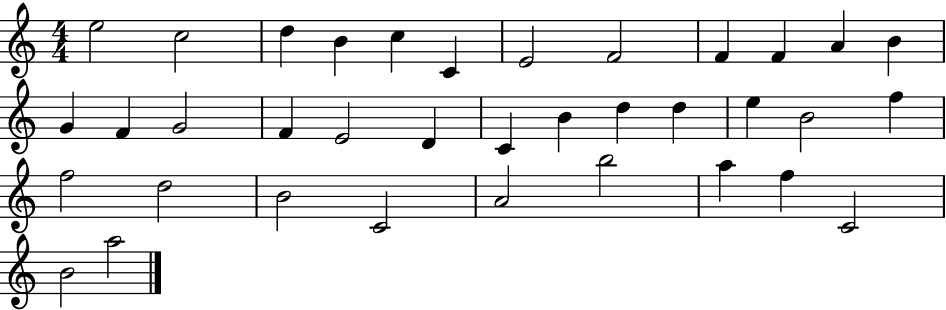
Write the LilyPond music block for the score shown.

{
  \clef treble
  \numericTimeSignature
  \time 4/4
  \key c \major
  e''2 c''2 | d''4 b'4 c''4 c'4 | e'2 f'2 | f'4 f'4 a'4 b'4 | \break g'4 f'4 g'2 | f'4 e'2 d'4 | c'4 b'4 d''4 d''4 | e''4 b'2 f''4 | \break f''2 d''2 | b'2 c'2 | a'2 b''2 | a''4 f''4 c'2 | \break b'2 a''2 | \bar "|."
}